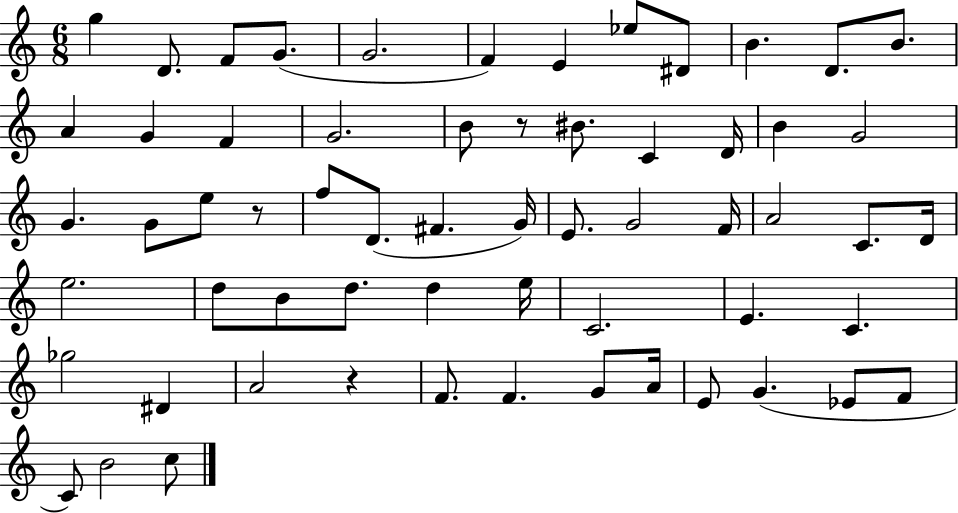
{
  \clef treble
  \numericTimeSignature
  \time 6/8
  \key c \major
  g''4 d'8. f'8 g'8.( | g'2. | f'4) e'4 ees''8 dis'8 | b'4. d'8. b'8. | \break a'4 g'4 f'4 | g'2. | b'8 r8 bis'8. c'4 d'16 | b'4 g'2 | \break g'4. g'8 e''8 r8 | f''8 d'8.( fis'4. g'16) | e'8. g'2 f'16 | a'2 c'8. d'16 | \break e''2. | d''8 b'8 d''8. d''4 e''16 | c'2. | e'4. c'4. | \break ges''2 dis'4 | a'2 r4 | f'8. f'4. g'8 a'16 | e'8 g'4.( ees'8 f'8 | \break c'8) b'2 c''8 | \bar "|."
}